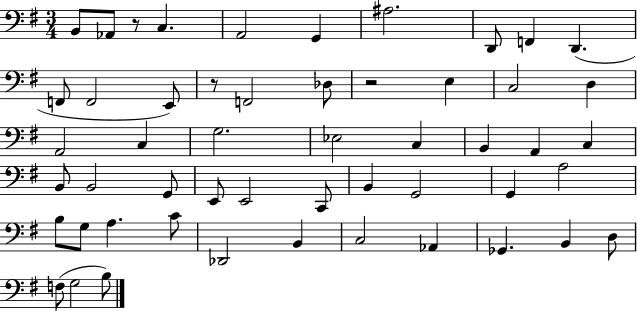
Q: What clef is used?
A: bass